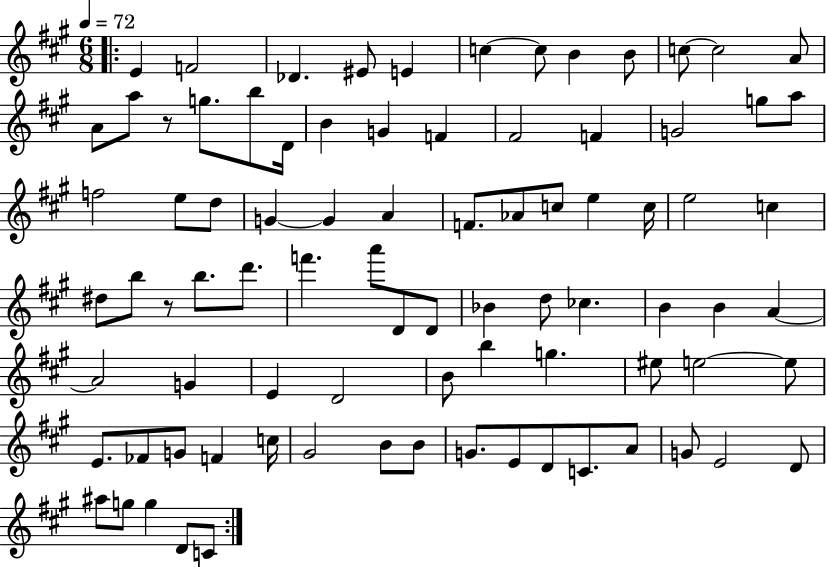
{
  \clef treble
  \numericTimeSignature
  \time 6/8
  \key a \major
  \tempo 4 = 72
  \repeat volta 2 { \bar ".|:" e'4 f'2 | des'4. eis'8 e'4 | c''4~ c''8 b'4 b'8 | c''8~ c''2 a'8 | \break a'8 a''8 r8 g''8. b''8 d'16 | b'4 g'4 f'4 | fis'2 f'4 | g'2 g''8 a''8 | \break f''2 e''8 d''8 | g'4~ g'4 a'4 | f'8. aes'8 c''8 e''4 c''16 | e''2 c''4 | \break dis''8 b''8 r8 b''8. d'''8. | f'''4. a'''8 d'8 d'8 | bes'4 d''8 ces''4. | b'4 b'4 a'4~ | \break a'2 g'4 | e'4 d'2 | b'8 b''4 g''4. | eis''8 e''2~ e''8 | \break e'8. fes'8 g'8 f'4 c''16 | gis'2 b'8 b'8 | g'8. e'8 d'8 c'8. a'8 | g'8 e'2 d'8 | \break ais''8 g''8 g''4 d'8 c'8 | }
}